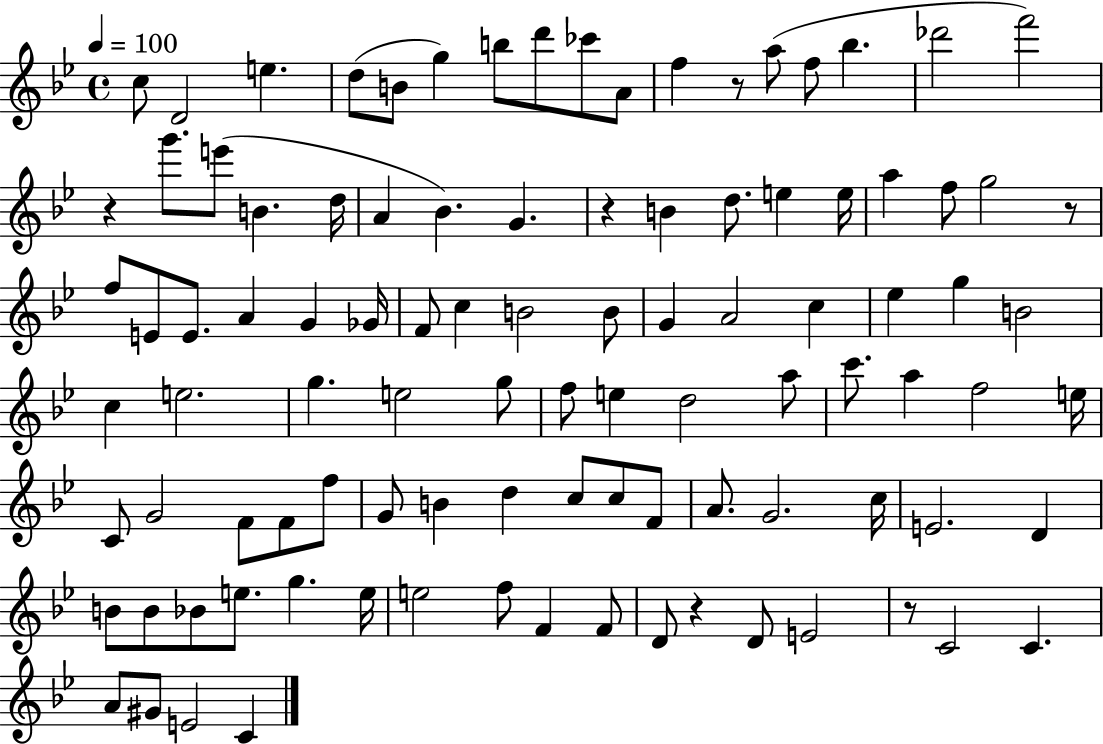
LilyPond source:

{
  \clef treble
  \time 4/4
  \defaultTimeSignature
  \key bes \major
  \tempo 4 = 100
  c''8 d'2 e''4. | d''8( b'8 g''4) b''8 d'''8 ces'''8 a'8 | f''4 r8 a''8( f''8 bes''4. | des'''2 f'''2) | \break r4 g'''8. e'''8( b'4. d''16 | a'4 bes'4.) g'4. | r4 b'4 d''8. e''4 e''16 | a''4 f''8 g''2 r8 | \break f''8 e'8 e'8. a'4 g'4 ges'16 | f'8 c''4 b'2 b'8 | g'4 a'2 c''4 | ees''4 g''4 b'2 | \break c''4 e''2. | g''4. e''2 g''8 | f''8 e''4 d''2 a''8 | c'''8. a''4 f''2 e''16 | \break c'8 g'2 f'8 f'8 f''8 | g'8 b'4 d''4 c''8 c''8 f'8 | a'8. g'2. c''16 | e'2. d'4 | \break b'8 b'8 bes'8 e''8. g''4. e''16 | e''2 f''8 f'4 f'8 | d'8 r4 d'8 e'2 | r8 c'2 c'4. | \break a'8 gis'8 e'2 c'4 | \bar "|."
}